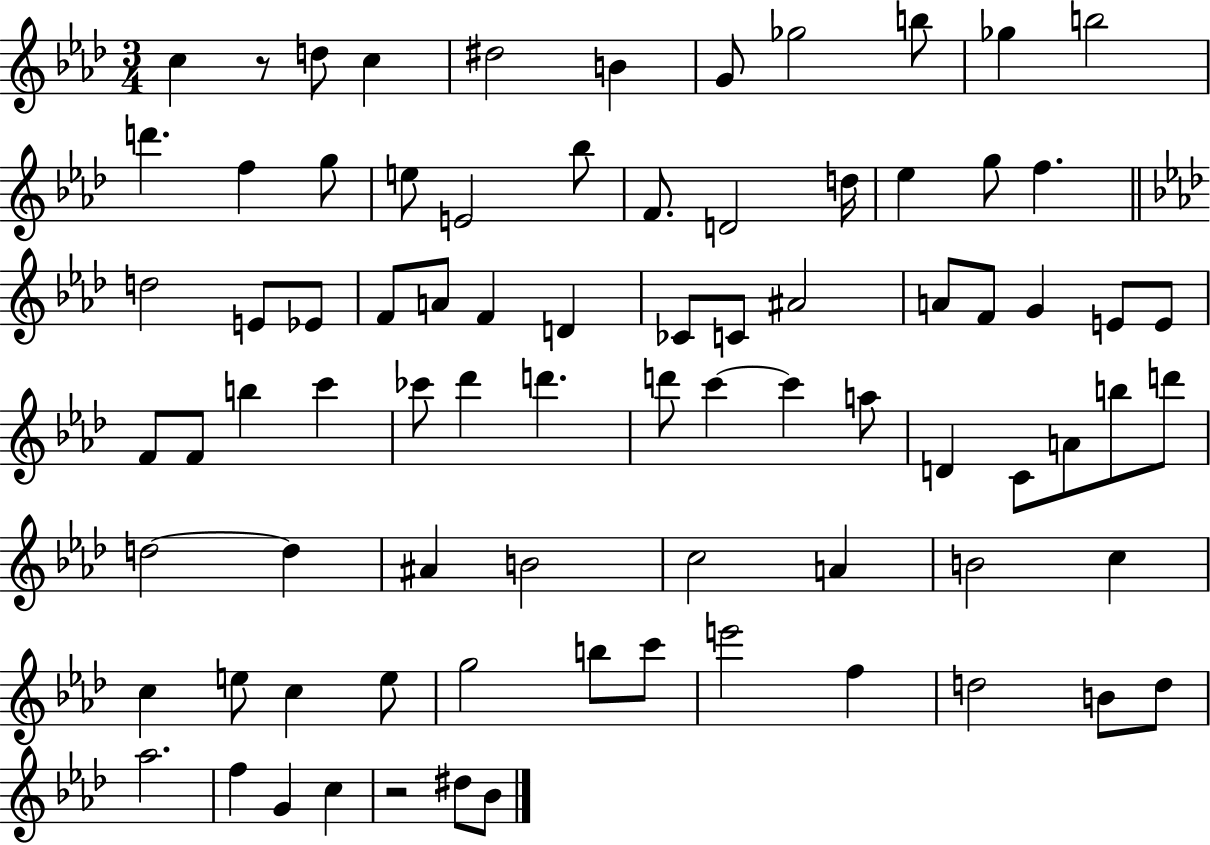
X:1
T:
M:3/4
L:1/8
K:Ab
c2 z =d c2 | ^d4 =B2 | G _g4 =b | _g2 =b4 |
=d'3 f2 g | =e =E4 b | F3/2 =D4 =d/2 | e2 g f3 ||
K:Fm
=d4 =E _E | F =A F2 =D2 | _C =C ^A4 | =A F G2 =E =E |
F F =b2 c'2 | _c' d'2 =d'3 | =d' c'2- c'2 =a | =D2 C =A =b =d' |
=d4- =d2 | ^A2 =B4 | c4 =A2 | =B4 c2 |
c2 =e c2 =e | g4 =b c' | =e'4 f2 | =d4 =B =d |
a6 | f2 G2 c2 | z4 ^d B |]